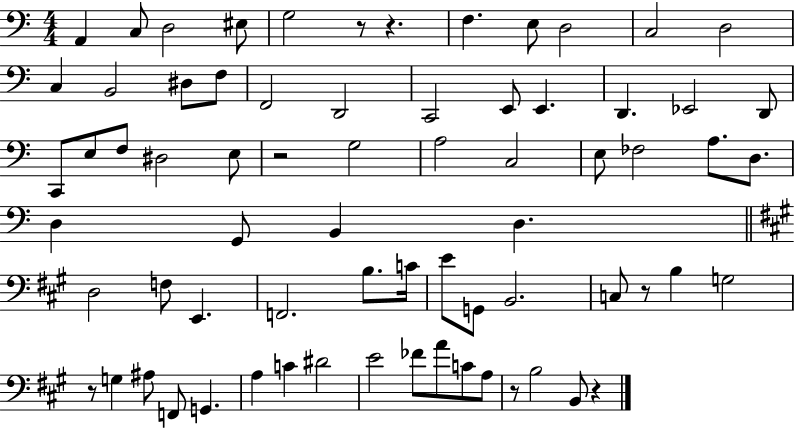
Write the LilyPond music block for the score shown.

{
  \clef bass
  \numericTimeSignature
  \time 4/4
  \key c \major
  a,4 c8 d2 eis8 | g2 r8 r4. | f4. e8 d2 | c2 d2 | \break c4 b,2 dis8 f8 | f,2 d,2 | c,2 e,8 e,4. | d,4. ees,2 d,8 | \break c,8 e8 f8 dis2 e8 | r2 g2 | a2 c2 | e8 fes2 a8. d8. | \break d4 g,8 b,4 d4. | \bar "||" \break \key a \major d2 f8 e,4. | f,2. b8. c'16 | e'8 g,8 b,2. | c8 r8 b4 g2 | \break r8 g4 ais8 f,8 g,4. | a4 c'4 dis'2 | e'2 fes'8 a'8 c'8 a8 | r8 b2 b,8 r4 | \break \bar "|."
}